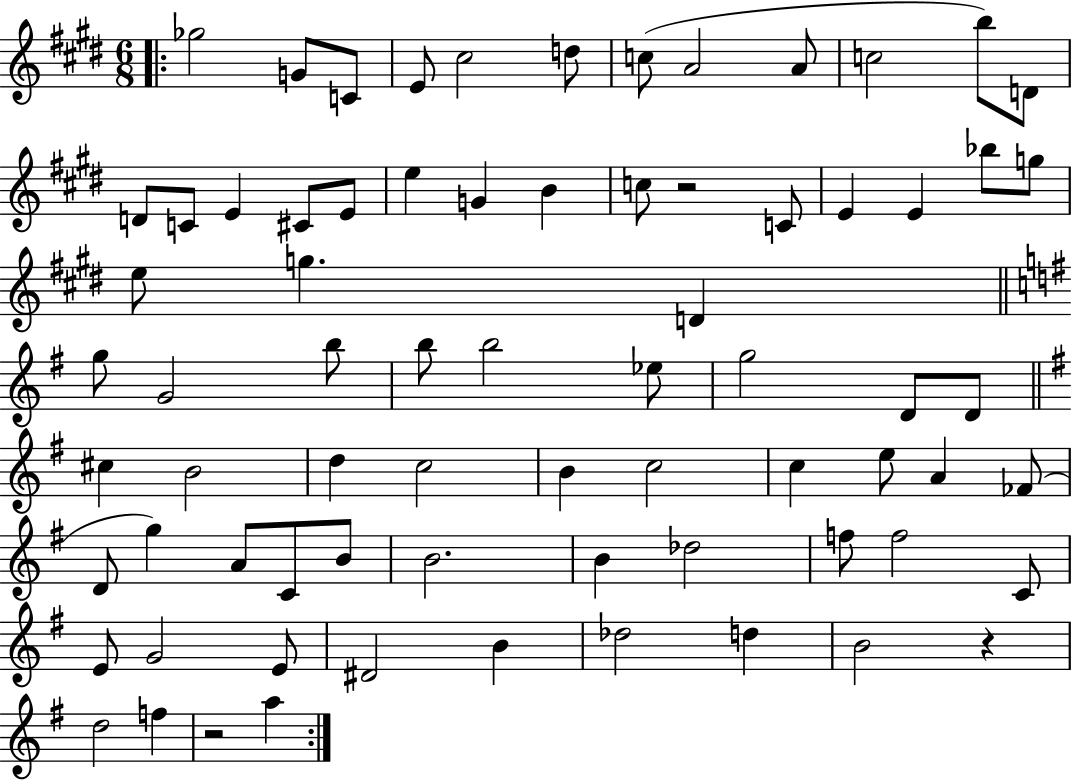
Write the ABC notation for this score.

X:1
T:
M:6/8
L:1/8
K:E
|: _g4 =G =C | E c4 =d | (=c A4 A | =c4 b) =D |
=D =C E2 ^C E | e2 =G2 B2 | =c z4 =C | E2 E2 _b =g |
e =g3 =D2 ||
K:G
g G4 b | b b4 _e | g4 D D ||
K:G
^c2 B4 | d2 c4 | B2 c4 | c2 e A2 (_F |
D g2) A C B | B6 | B2 _d4 | =f =f4 C |
E G4 E | ^D4 B2 | _d4 =d2 | B4 z2 |
d4 =f2 | z4 a2 :|